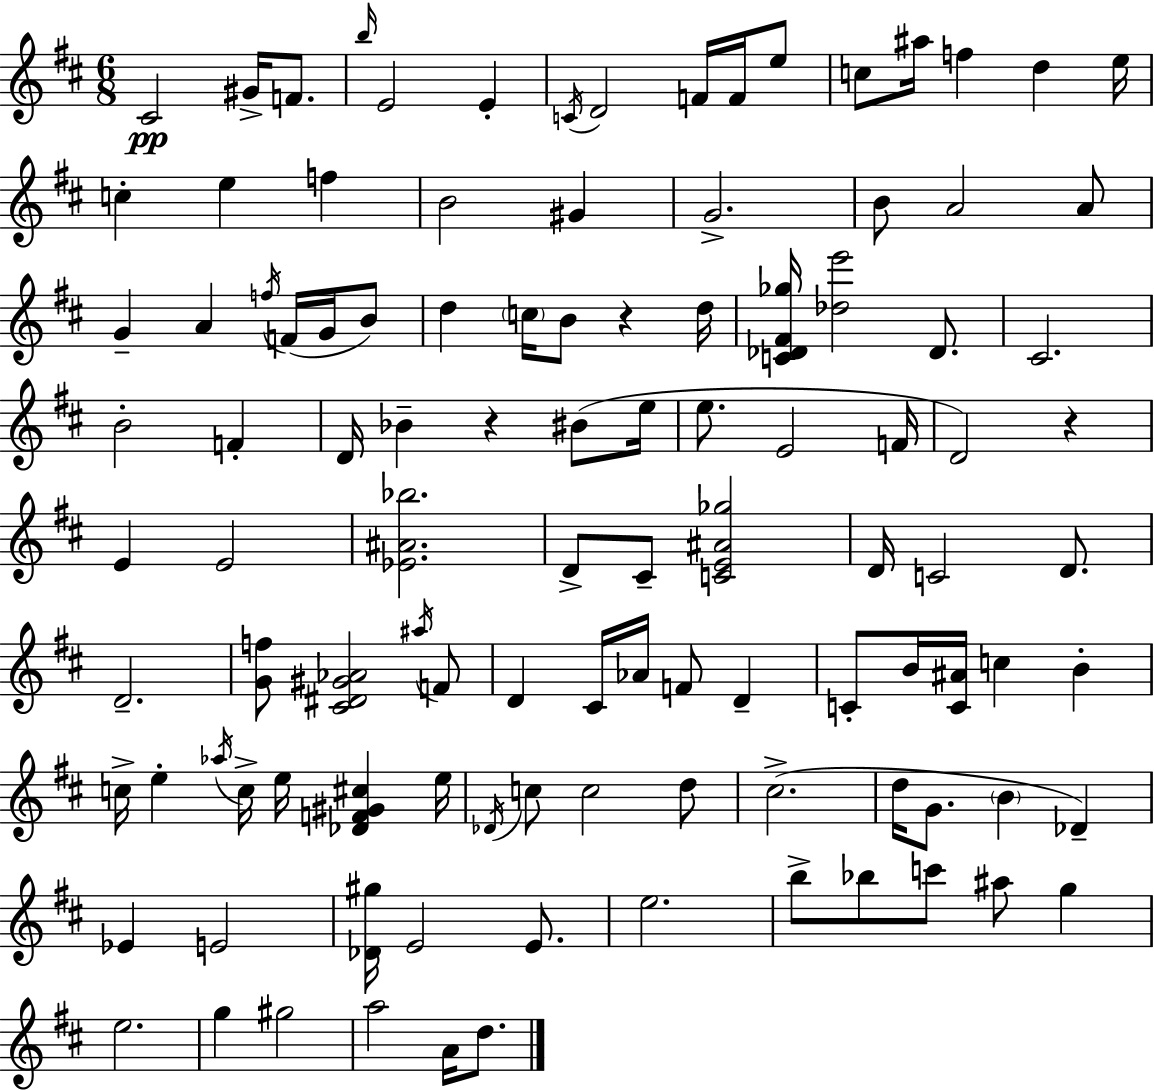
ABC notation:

X:1
T:
M:6/8
L:1/8
K:D
!pp!C4 !accent!^G/2 =F3/2 | {b/2} E4 .E2 | {/=C/2} D4 =F/2 =F/2 e | =c ^a/2 =f2 d2 e/2 |
.=c2 e2 =f2 | B4 ^G2 | !accent!G6 | B A4 A |
!tenuto!G2 A2 {/=f/2} (=F/2 G/2 B) | d2 =c/2 B z2 d/2 | [=C_DF_g]/2 [_de']4 _D3/2 | C6 |
.B4 .=F2 | D/2 !tenuto!_B2 z2 (^B e/2 | e3/2 E4 =F/2 | D4) z2 |
E2 E4 | [_E^A_b]6 | !accent!D !tenuto!C [=CE^A_g]4 | D/2 =C4 D3/2 |
!tenuto!D6 | [G=f] [C^D^G_A]4 {/^a/2} =F | D2 C/2 _A/2 =F !tenuto!D2 | .=C B/2 [=C^A]/2 =c2 .B2 |
!accent!=c/2 .e2 {/_a/2} !accent!=c/2 e/2 [_D=F^G^c]2 e/2 | {/_D/2} =c =c4 =d | (!accent!c6 | d/2 G3/2 B2 !tenuto!_D2) |
_E2 =E4 | [_D^g]/2 E4 E3/2 | e6 | !accent!b _b =c' ^a g2 |
e6 | g2 ^g4 | a4 A/2 d3/2 |]